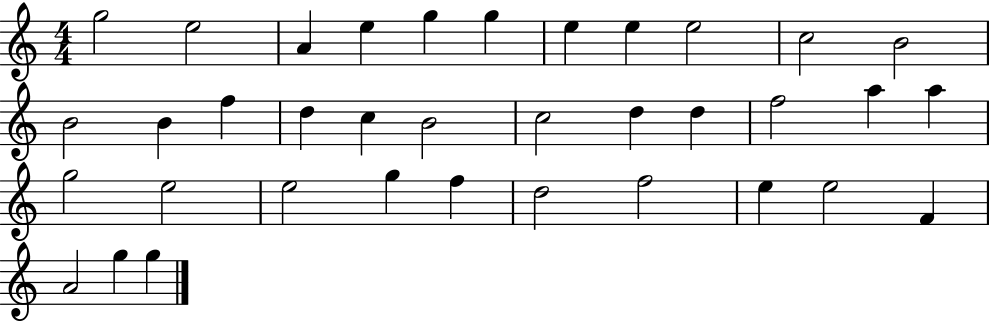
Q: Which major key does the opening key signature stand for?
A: C major